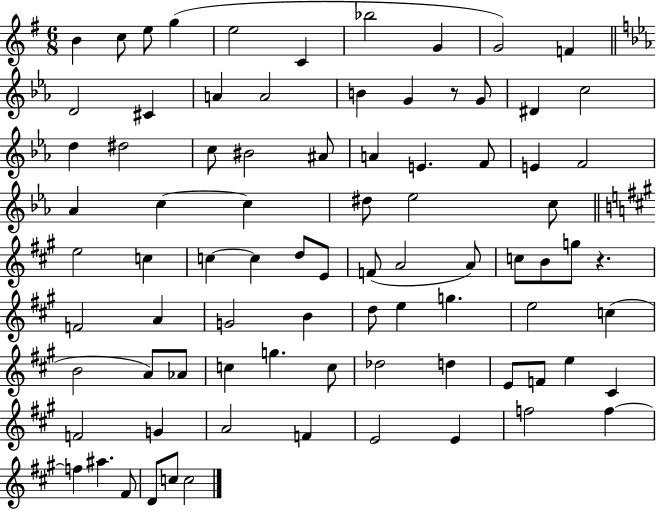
B4/q C5/e E5/e G5/q E5/h C4/q Bb5/h G4/q G4/h F4/q D4/h C#4/q A4/q A4/h B4/q G4/q R/e G4/e D#4/q C5/h D5/q D#5/h C5/e B#4/h A#4/e A4/q E4/q. F4/e E4/q F4/h Ab4/q C5/q C5/q D#5/e Eb5/h C5/e E5/h C5/q C5/q C5/q D5/e E4/e F4/e A4/h A4/e C5/e B4/e G5/e R/q. F4/h A4/q G4/h B4/q D5/e E5/q G5/q. E5/h C5/q B4/h A4/e Ab4/e C5/q G5/q. C5/e Db5/h D5/q E4/e F4/e E5/q C#4/q F4/h G4/q A4/h F4/q E4/h E4/q F5/h F5/q F5/q A#5/q. F#4/e D4/e C5/e C5/h